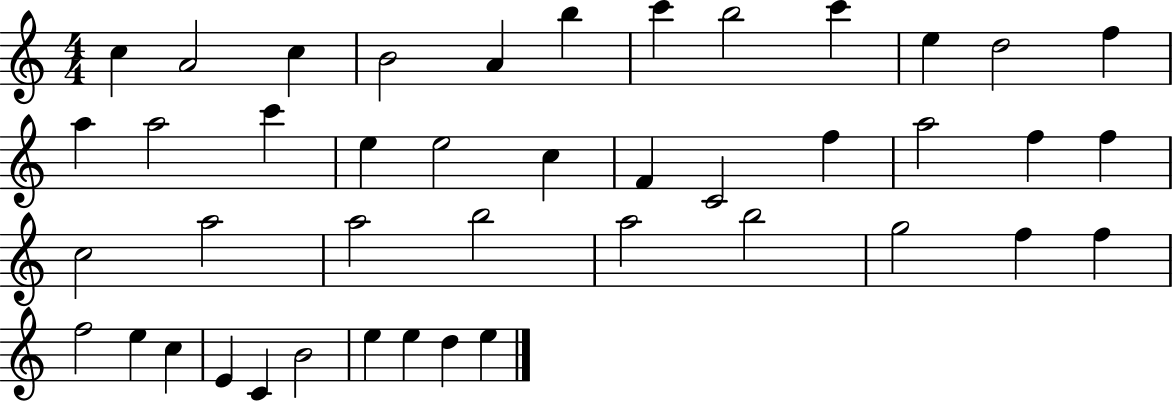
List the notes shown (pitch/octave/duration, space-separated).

C5/q A4/h C5/q B4/h A4/q B5/q C6/q B5/h C6/q E5/q D5/h F5/q A5/q A5/h C6/q E5/q E5/h C5/q F4/q C4/h F5/q A5/h F5/q F5/q C5/h A5/h A5/h B5/h A5/h B5/h G5/h F5/q F5/q F5/h E5/q C5/q E4/q C4/q B4/h E5/q E5/q D5/q E5/q